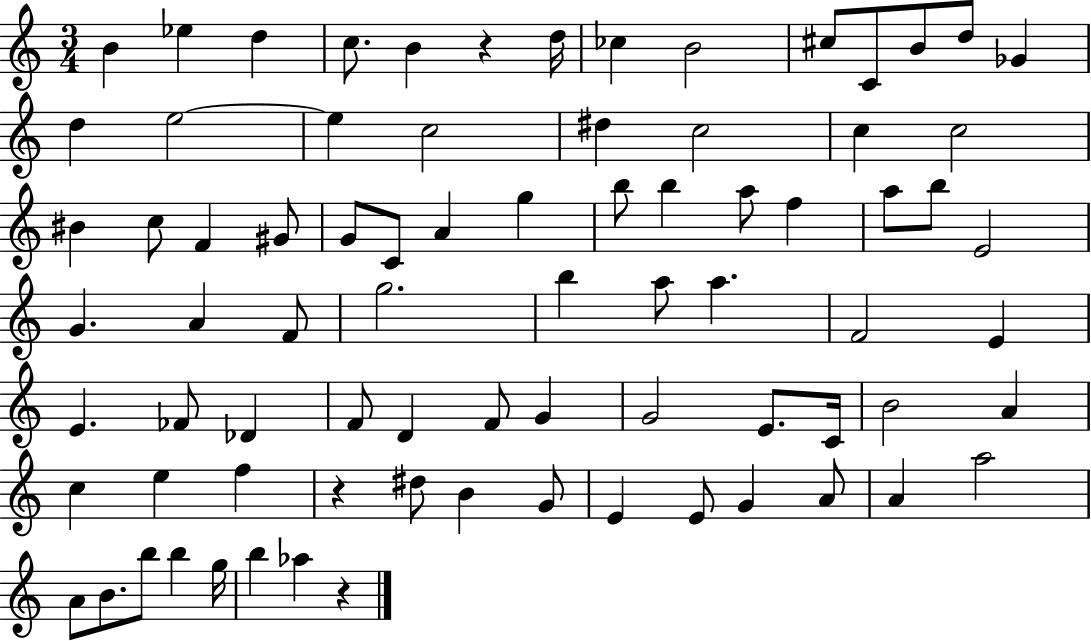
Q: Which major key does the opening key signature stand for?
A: C major